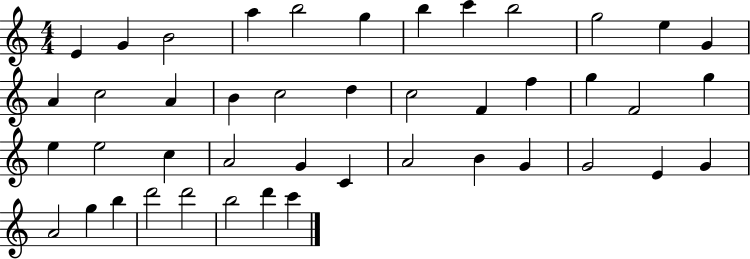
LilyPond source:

{
  \clef treble
  \numericTimeSignature
  \time 4/4
  \key c \major
  e'4 g'4 b'2 | a''4 b''2 g''4 | b''4 c'''4 b''2 | g''2 e''4 g'4 | \break a'4 c''2 a'4 | b'4 c''2 d''4 | c''2 f'4 f''4 | g''4 f'2 g''4 | \break e''4 e''2 c''4 | a'2 g'4 c'4 | a'2 b'4 g'4 | g'2 e'4 g'4 | \break a'2 g''4 b''4 | d'''2 d'''2 | b''2 d'''4 c'''4 | \bar "|."
}